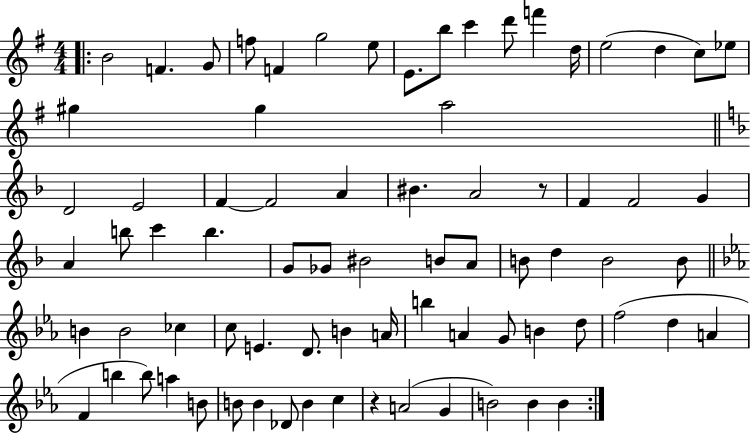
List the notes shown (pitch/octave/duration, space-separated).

B4/h F4/q. G4/e F5/e F4/q G5/h E5/e E4/e. B5/e C6/q D6/e F6/q D5/s E5/h D5/q C5/e Eb5/e G#5/q G#5/q A5/h D4/h E4/h F4/q F4/h A4/q B#4/q. A4/h R/e F4/q F4/h G4/q A4/q B5/e C6/q B5/q. G4/e Gb4/e B#4/h B4/e A4/e B4/e D5/q B4/h B4/e B4/q B4/h Cb5/q C5/e E4/q. D4/e. B4/q A4/s B5/q A4/q G4/e B4/q D5/e F5/h D5/q A4/q F4/q B5/q B5/e A5/q B4/e B4/e B4/q Db4/e B4/q C5/q R/q A4/h G4/q B4/h B4/q B4/q